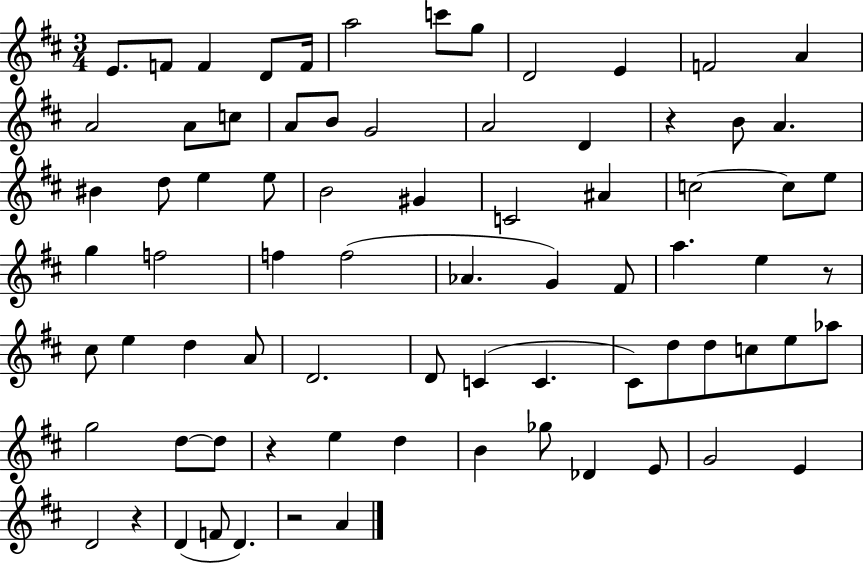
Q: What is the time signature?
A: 3/4